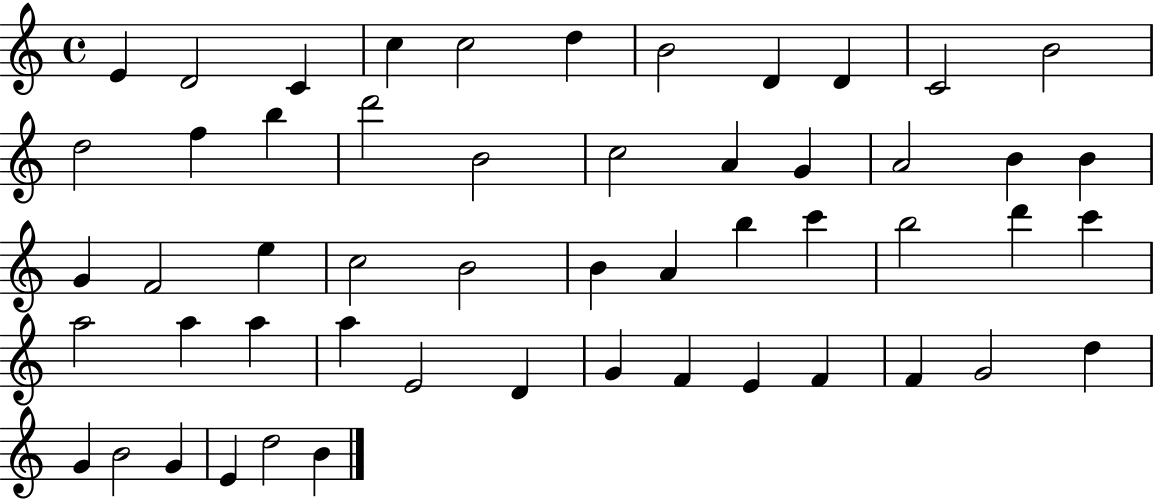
E4/q D4/h C4/q C5/q C5/h D5/q B4/h D4/q D4/q C4/h B4/h D5/h F5/q B5/q D6/h B4/h C5/h A4/q G4/q A4/h B4/q B4/q G4/q F4/h E5/q C5/h B4/h B4/q A4/q B5/q C6/q B5/h D6/q C6/q A5/h A5/q A5/q A5/q E4/h D4/q G4/q F4/q E4/q F4/q F4/q G4/h D5/q G4/q B4/h G4/q E4/q D5/h B4/q